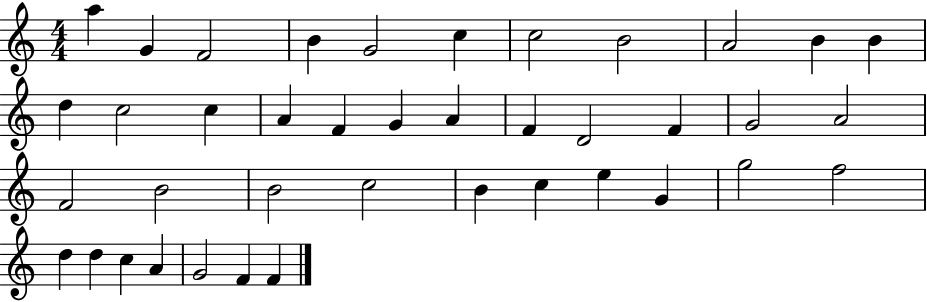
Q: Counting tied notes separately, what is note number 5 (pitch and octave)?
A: G4